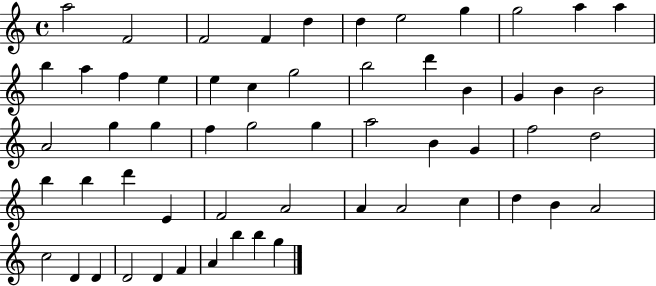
{
  \clef treble
  \time 4/4
  \defaultTimeSignature
  \key c \major
  a''2 f'2 | f'2 f'4 d''4 | d''4 e''2 g''4 | g''2 a''4 a''4 | \break b''4 a''4 f''4 e''4 | e''4 c''4 g''2 | b''2 d'''4 b'4 | g'4 b'4 b'2 | \break a'2 g''4 g''4 | f''4 g''2 g''4 | a''2 b'4 g'4 | f''2 d''2 | \break b''4 b''4 d'''4 e'4 | f'2 a'2 | a'4 a'2 c''4 | d''4 b'4 a'2 | \break c''2 d'4 d'4 | d'2 d'4 f'4 | a'4 b''4 b''4 g''4 | \bar "|."
}